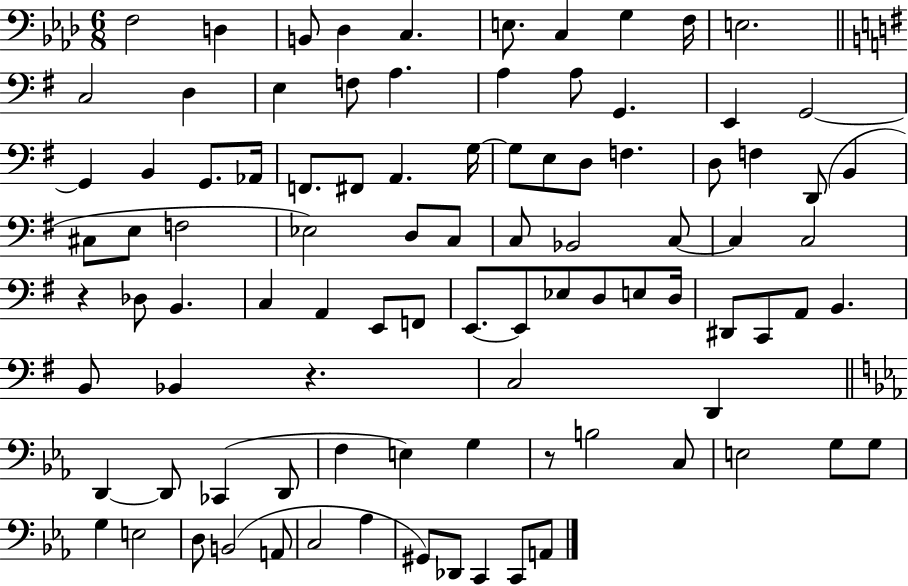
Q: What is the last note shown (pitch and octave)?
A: A2